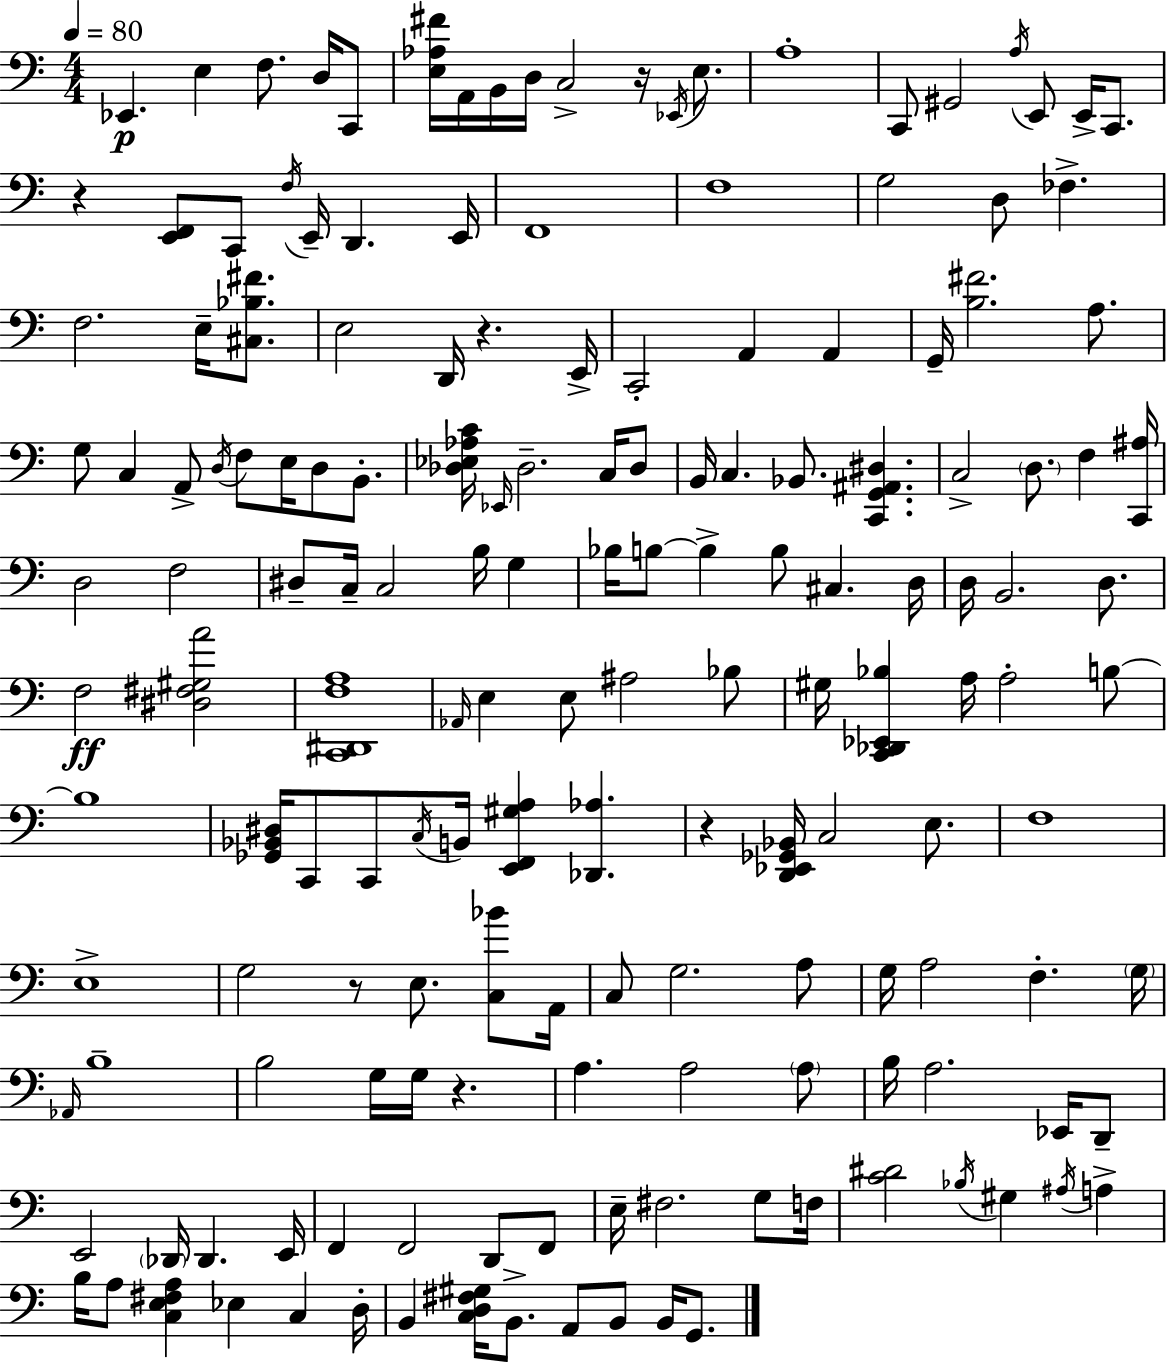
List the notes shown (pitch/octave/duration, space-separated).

Eb2/q. E3/q F3/e. D3/s C2/e [E3,Ab3,F#4]/s A2/s B2/s D3/s C3/h R/s {Eb2/s} E3/e. A3/w C2/e G#2/h {A3/s} E2/e E2/s C2/e. R/q [E2,F2]/e C2/e {F3/s} E2/s D2/q. E2/s F2/w F3/w G3/h D3/e Fb3/q. F3/h. E3/s [C#3,Bb3,F#4]/e. E3/h D2/s R/q. E2/s C2/h A2/q A2/q G2/s [B3,F#4]/h. A3/e. G3/e C3/q A2/e {D3/s} F3/e E3/s D3/e B2/e. [Db3,Eb3,Ab3,C4]/s {Eb2/s} Db3/h. C3/s Db3/e B2/s C3/q. Bb2/e. [C2,G2,A#2,D#3]/q. C3/h D3/e. F3/q [C2,A#3]/s D3/h F3/h D#3/e C3/s C3/h B3/s G3/q Bb3/s B3/e B3/q B3/e C#3/q. D3/s D3/s B2/h. D3/e. F3/h [D#3,F#3,G#3,A4]/h [C2,D#2,F3,A3]/w {Ab2/s} E3/q E3/e A#3/h Bb3/e G#3/s [C2,Db2,Eb2,Bb3]/q A3/s A3/h B3/e B3/w [Gb2,Bb2,D#3]/s C2/e C2/e {C3/s} B2/s [E2,F2,G#3,A3]/q [Db2,Ab3]/q. R/q [D2,Eb2,Gb2,Bb2]/s C3/h E3/e. F3/w E3/w G3/h R/e E3/e. [C3,Bb4]/e A2/s C3/e G3/h. A3/e G3/s A3/h F3/q. G3/s {Ab2/s} B3/w B3/h G3/s G3/s R/q. A3/q. A3/h A3/e B3/s A3/h. Eb2/s D2/e E2/h Db2/s Db2/q. E2/s F2/q F2/h D2/e F2/e E3/s F#3/h. G3/e F3/s [C4,D#4]/h {Bb3/s} G#3/q {A#3/s} A3/q B3/s A3/e [C3,E3,F#3,A3]/q Eb3/q C3/q D3/s B2/q [C3,D3,F#3,G#3]/s B2/e. A2/e B2/e B2/s G2/e.